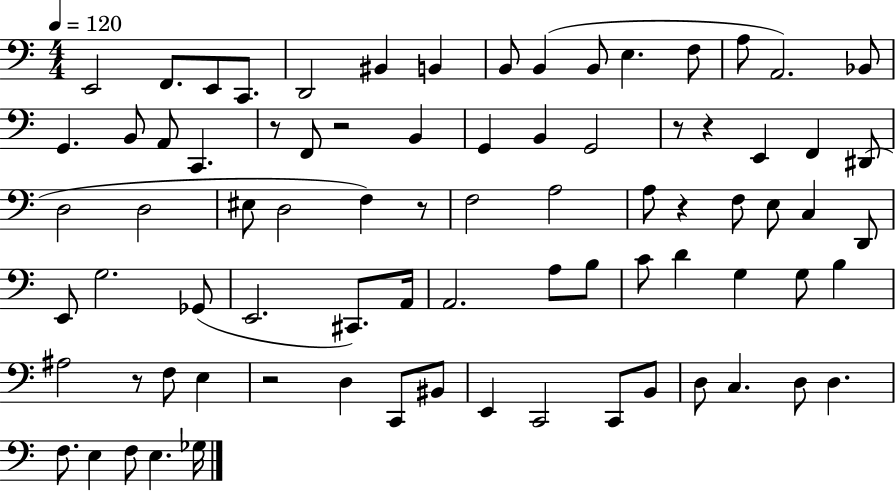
{
  \clef bass
  \numericTimeSignature
  \time 4/4
  \key c \major
  \tempo 4 = 120
  e,2 f,8. e,8 c,8. | d,2 bis,4 b,4 | b,8 b,4( b,8 e4. f8 | a8 a,2.) bes,8 | \break g,4. b,8 a,8 c,4. | r8 f,8 r2 b,4 | g,4 b,4 g,2 | r8 r4 e,4 f,4 dis,8( | \break d2 d2 | eis8 d2 f4) r8 | f2 a2 | a8 r4 f8 e8 c4 d,8 | \break e,8 g2. ges,8( | e,2. cis,8.) a,16 | a,2. a8 b8 | c'8 d'4 g4 g8 b4 | \break ais2 r8 f8 e4 | r2 d4 c,8 bis,8 | e,4 c,2 c,8 b,8 | d8 c4. d8 d4. | \break f8. e4 f8 e4. ges16 | \bar "|."
}